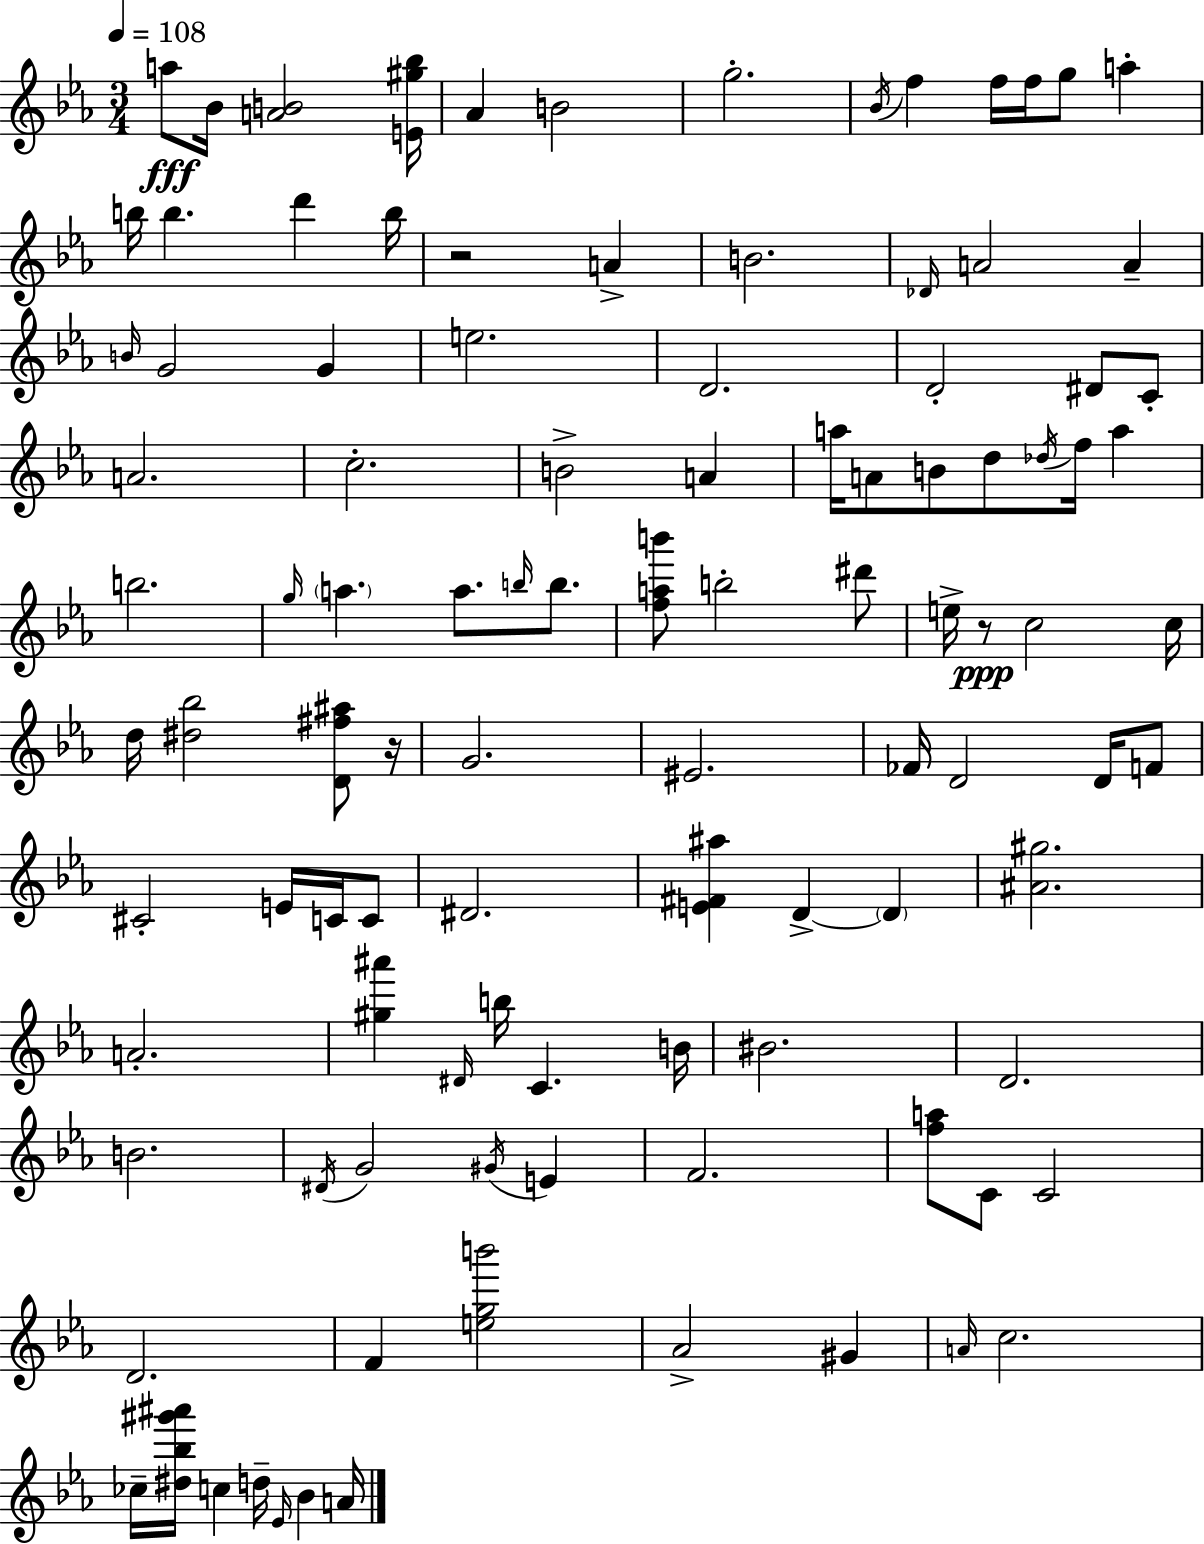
{
  \clef treble
  \numericTimeSignature
  \time 3/4
  \key ees \major
  \tempo 4 = 108
  a''8\fff bes'16 <a' b'>2 <e' gis'' bes''>16 | aes'4 b'2 | g''2.-. | \acciaccatura { bes'16 } f''4 f''16 f''16 g''8 a''4-. | \break b''16 b''4. d'''4 b''16 | r2 a'4-> | b'2. | \grace { des'16 } a'2 a'4-- | \break \grace { b'16 } g'2 g'4 | e''2. | d'2. | d'2-. dis'8 c'8-. | \break a'2. | c''2.-. | b'2-> a'4 | a''16 a'8 b'8 d''8 \acciaccatura { des''16 } f''16 a''4 | \break b''2. | \grace { g''16 } \parenthesize a''4. a''8. \grace { b''16 } b''8. | <f'' a'' b'''>8 b''2-. dis'''8 | e''16-> r8\ppp c''2 c''16 | \break d''16 <dis'' bes''>2 <d' fis'' ais''>8 r16 | g'2. | eis'2. | fes'16 d'2 d'16 f'8 | \break cis'2-. e'16 c'16 c'8 | dis'2. | <e' fis' ais''>4 d'4->~ \parenthesize d'4 | <ais' gis''>2. | \break a'2.-. | <gis'' ais'''>4 \grace { dis'16 } b''16 c'4. b'16 | bis'2. | d'2. | \break b'2. | \acciaccatura { dis'16 } g'2 \acciaccatura { gis'16 } e'4 | f'2. | <f'' a''>8 c'8 c'2 | \break d'2. | f'4 <e'' g'' b'''>2 | aes'2-> gis'4 | \grace { a'16 } c''2. | \break ces''16-- <dis'' bes'' gis''' ais'''>16 c''4 d''16-- \grace { ees'16 } bes'4 a'16 | \bar "|."
}